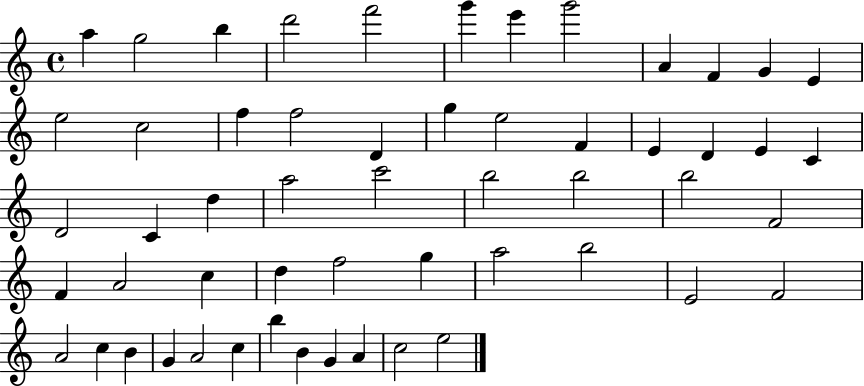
A5/q G5/h B5/q D6/h F6/h G6/q E6/q G6/h A4/q F4/q G4/q E4/q E5/h C5/h F5/q F5/h D4/q G5/q E5/h F4/q E4/q D4/q E4/q C4/q D4/h C4/q D5/q A5/h C6/h B5/h B5/h B5/h F4/h F4/q A4/h C5/q D5/q F5/h G5/q A5/h B5/h E4/h F4/h A4/h C5/q B4/q G4/q A4/h C5/q B5/q B4/q G4/q A4/q C5/h E5/h